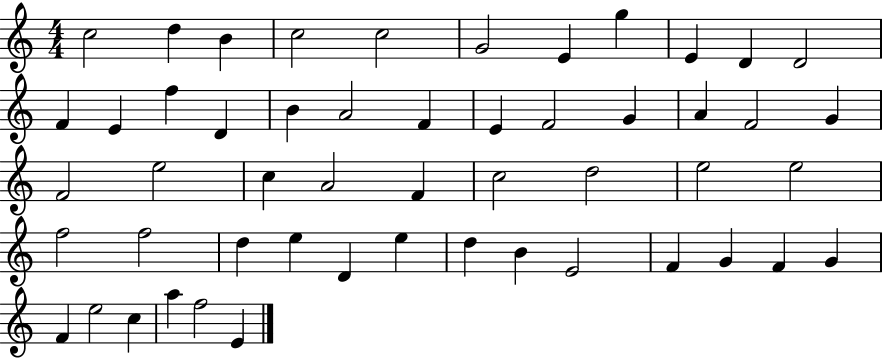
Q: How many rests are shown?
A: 0